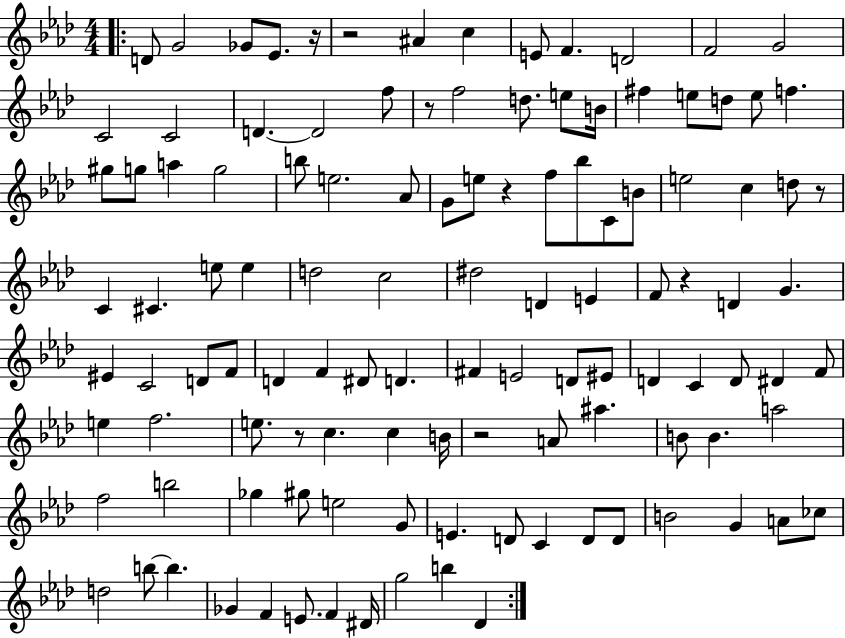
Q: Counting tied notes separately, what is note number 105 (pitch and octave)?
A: G5